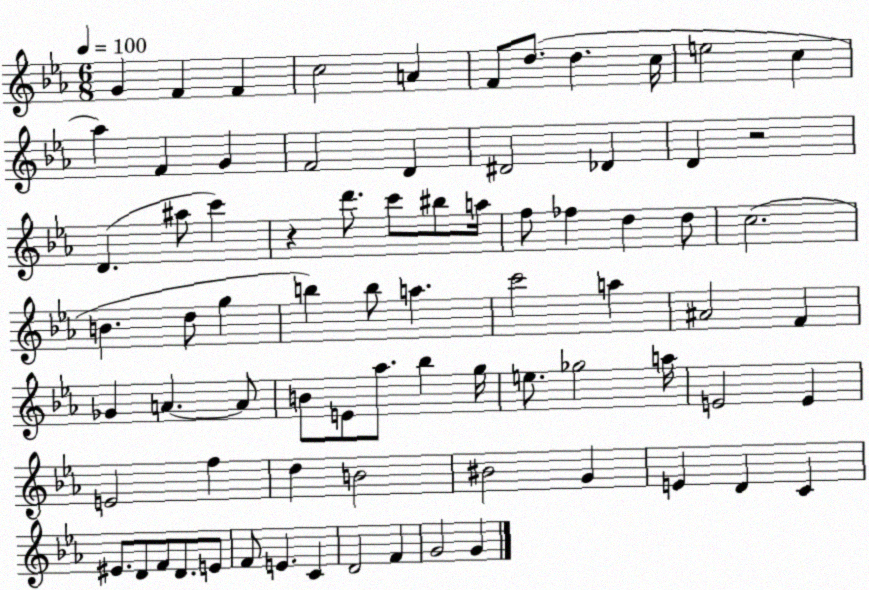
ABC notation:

X:1
T:
M:6/8
L:1/8
Q:1/4=100
K:Eb
G2 F2 F2 | c4 =A2 | F (d3/2 d3 c/2 | =e4 c2 |
a2) F2 G2 | F4 D2 | ^D4 _D2 | D2 z4 |
(D3 ^a c'2) | z2 d'3/2 c' ^b =a/2 | f _f2 d2 d | (c6 |
=B3 d g2 | =b2) =b =a3 | c'4 =a2 | ^A4 F2 |
_G2 =A3- =A | =B =E a3/2 _b2 g/2 | =e3/2 _g4 =a/2 | =E4 =E2 |
=E4 f2 | d2 =B4 | ^B4 G2 | =E2 D2 C2 |
^E3/2 D F D3/2 =E | F =E3 C2 | D4 F2 | G4 G2 |]